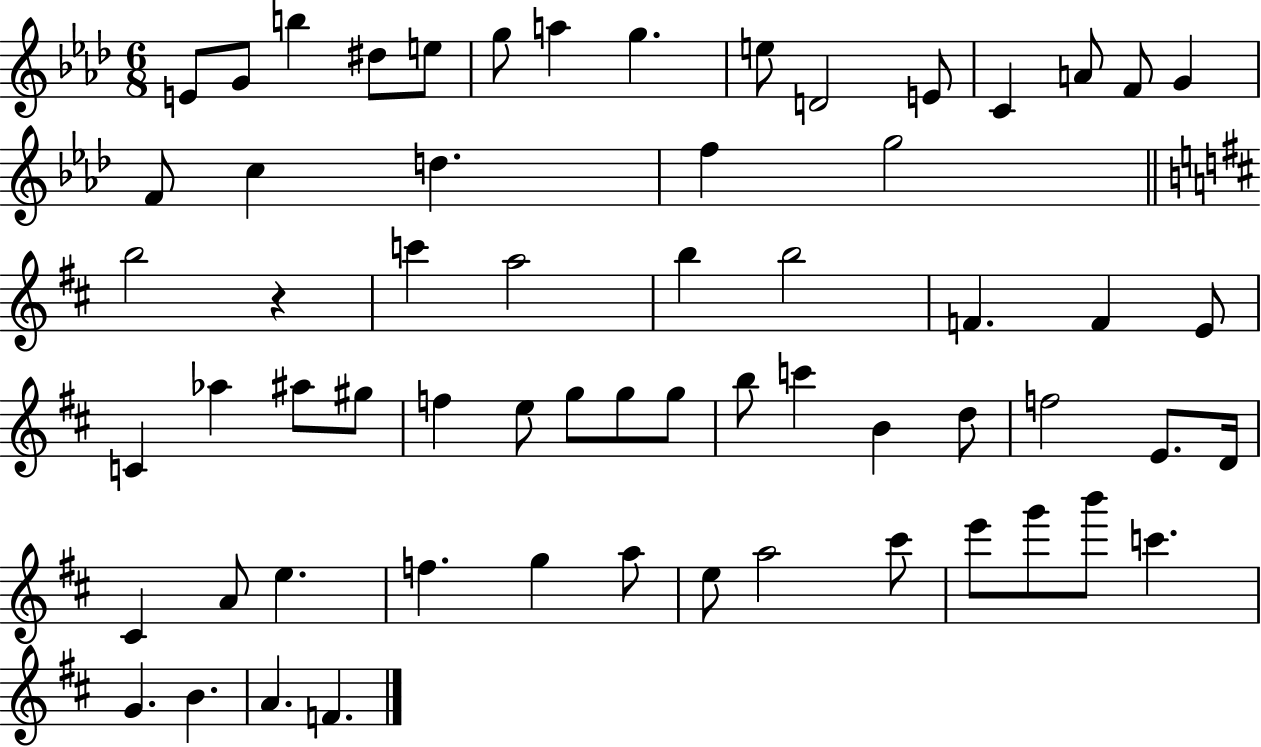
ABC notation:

X:1
T:
M:6/8
L:1/8
K:Ab
=E G =b2 ^d =e | g =a2 g3 | =e =D4 =E | C2 =A F G2 |
F c2 =d3 | f2 g4 ||
K:Bm
b4 z2 | =c'2 a4 | b2 b4 | =F3 =F2 E |
=C2 _a2 ^a ^g | =f2 e g g g | b =c'2 B2 d | =f4 E3/2 D/2 |
C2 A e3 | =f3 g2 a | e a4 c' | e' g' b' =c'3 |
G3 B3 | A3 =F3 |]